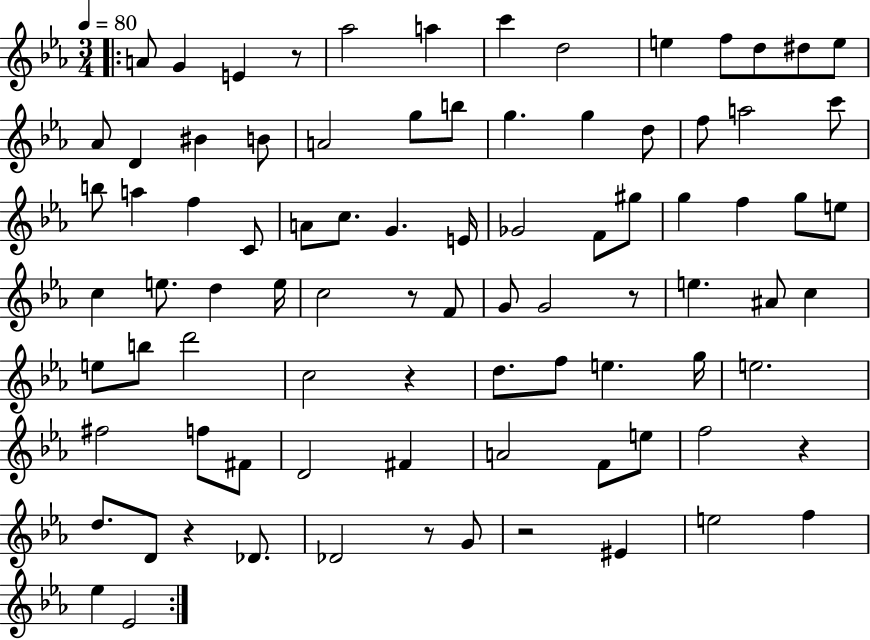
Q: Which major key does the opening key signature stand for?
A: Eb major